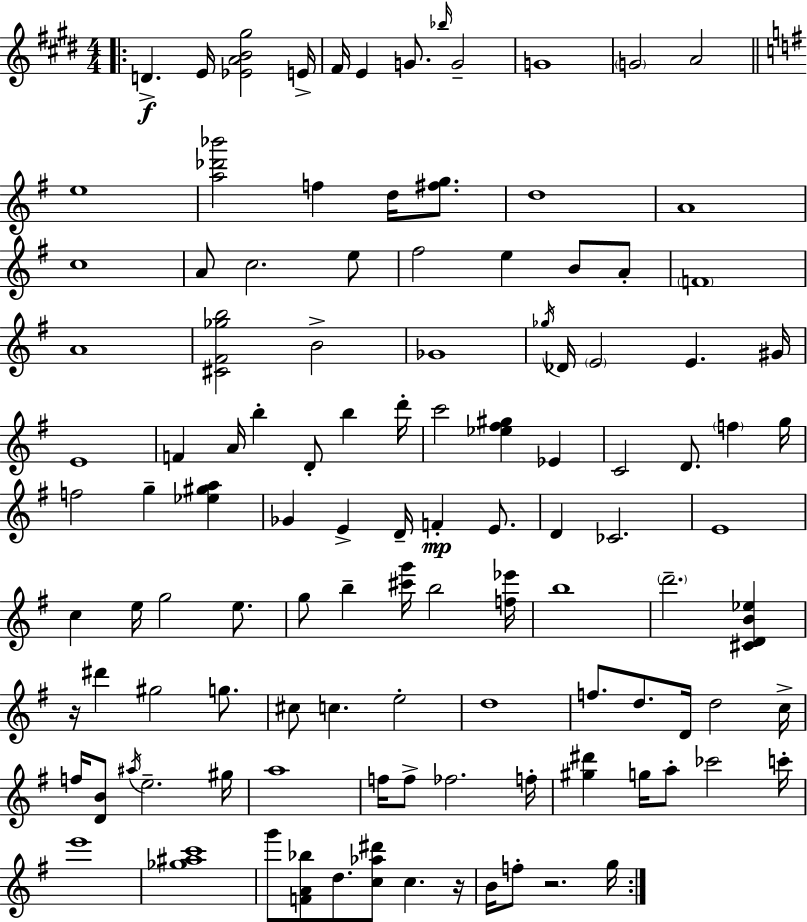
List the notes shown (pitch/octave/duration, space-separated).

D4/q. E4/s [Eb4,A4,B4,G#5]/h E4/s F#4/s E4/q G4/e. {Bb5/s} G4/h G4/w G4/h A4/h E5/w [A5,Db6,Bb6]/h F5/q D5/s [F#5,G5]/e. D5/w A4/w C5/w A4/e C5/h. E5/e F#5/h E5/q B4/e A4/e F4/w A4/w [C#4,F#4,Gb5,B5]/h B4/h Gb4/w {Gb5/s} Db4/s E4/h E4/q. G#4/s E4/w F4/q A4/s B5/q D4/e B5/q D6/s C6/h [Eb5,F#5,G#5]/q Eb4/q C4/h D4/e. F5/q G5/s F5/h G5/q [Eb5,G#5,A5]/q Gb4/q E4/q D4/s F4/q E4/e. D4/q Cb4/h. E4/w C5/q E5/s G5/h E5/e. G5/e B5/q [C#6,G6]/s B5/h [F5,Eb6]/s B5/w D6/h. [C#4,D4,B4,Eb5]/q R/s D#6/q G#5/h G5/e. C#5/e C5/q. E5/h D5/w F5/e. D5/e. D4/s D5/h C5/s F5/s [D4,B4]/e {A#5/s} E5/h. G#5/s A5/w F5/s F5/e Fb5/h. F5/s [G#5,D#6]/q G5/s A5/e Cb6/h C6/s E6/w [Gb5,A#5,C6]/w G6/e [F4,A4,Bb5]/e D5/e. [C5,Ab5,D#6]/e C5/q. R/s B4/s F5/e R/h. G5/s